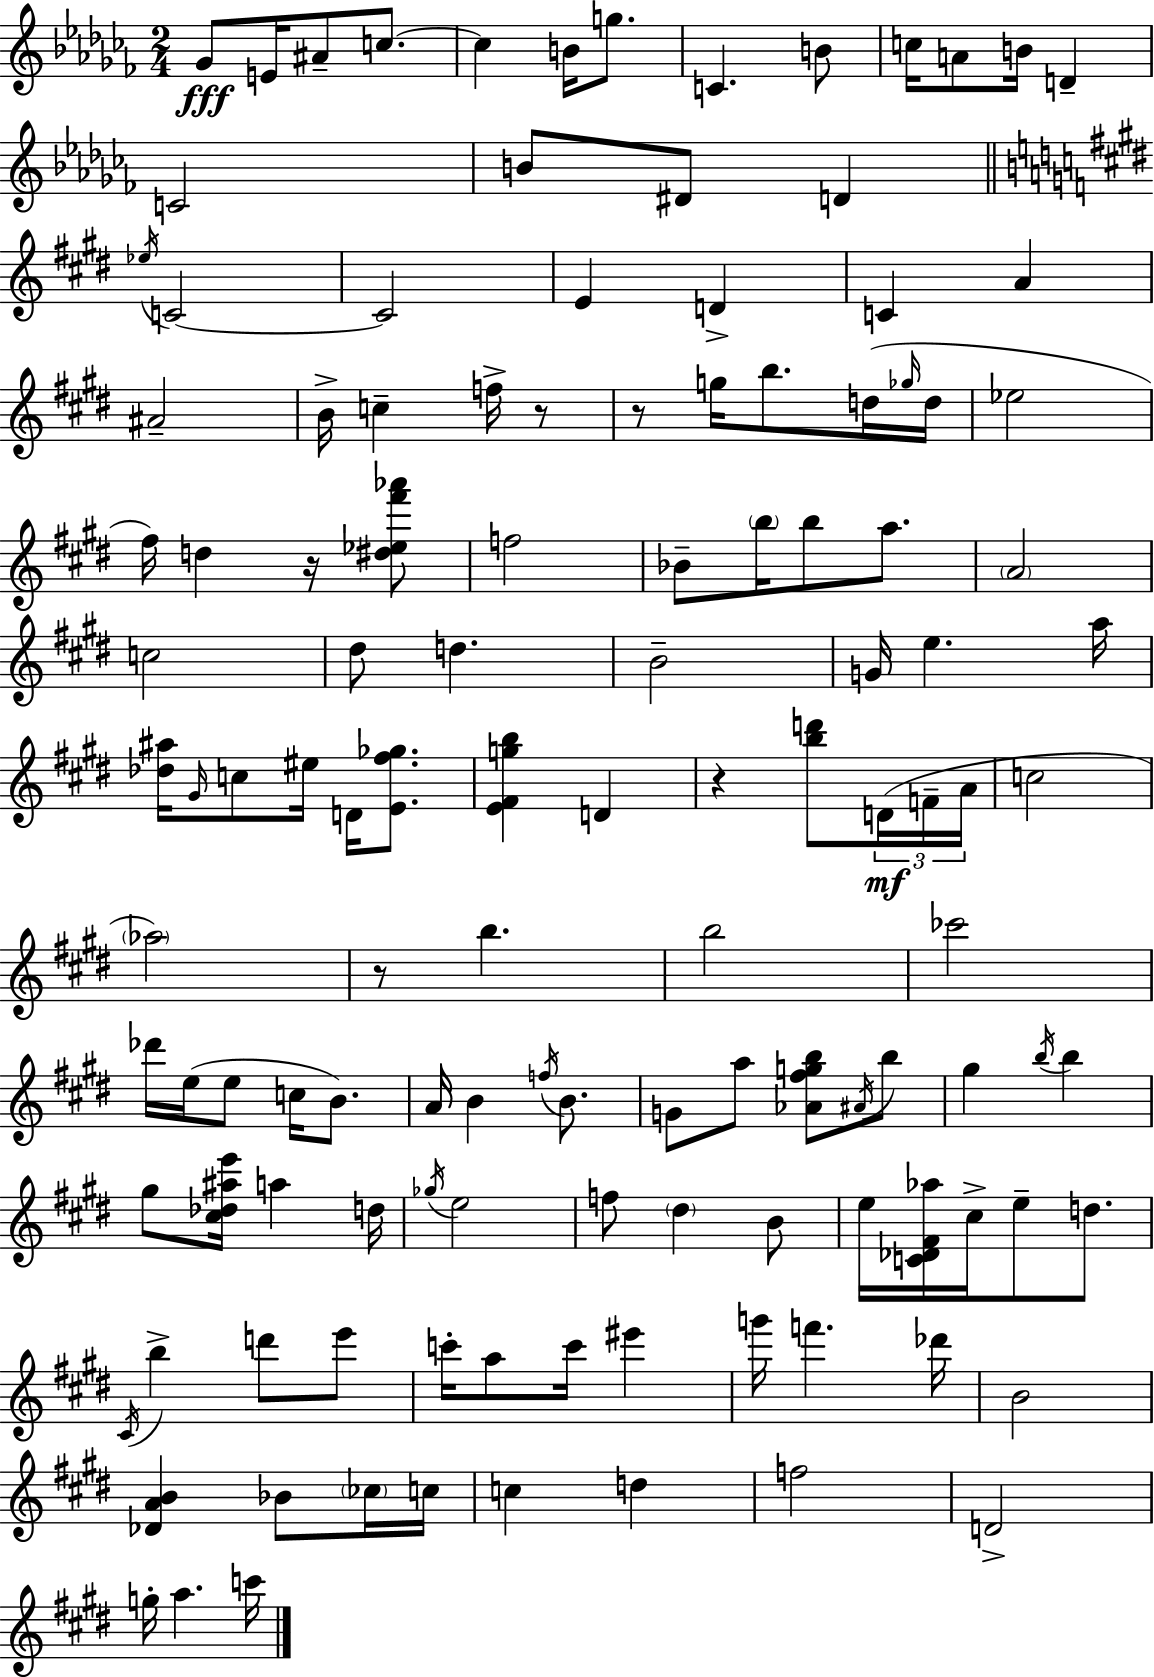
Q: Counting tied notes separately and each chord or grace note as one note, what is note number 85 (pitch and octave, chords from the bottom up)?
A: G#5